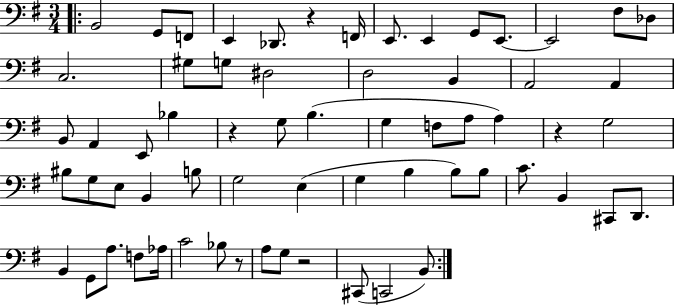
X:1
T:
M:3/4
L:1/8
K:G clef=bass
|: B,,4 G,, =F,, | E,,2 _D,,3/2 z2 =F,,/2 | E,,3/2 E,,2 G,, E,,3/2- | E,,4 F, _D, |
C,6 | ^G, =G, ^D,4 | D,4 B,,2 | A,,4 A,,2 |
B,, A,,2 E,, _B,2 | z2 G, (B,3 | G,2 =F, A, A,2) | z2 G,4 |
^B, G, E, =B,,2 =B, | G,4 (E,2 | G,2 B,2 B,) B, | C3/2 B,,2 ^C,, D,,3/2 |
B,,2 G,, A,3/2 =F, _A,/2 | C4 _B, z | A, G, z4 | (^C,, =C,,4 B,,) :|